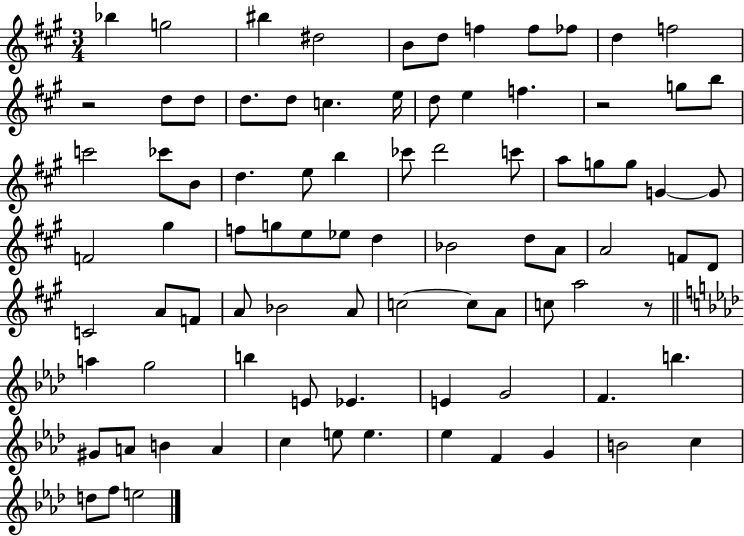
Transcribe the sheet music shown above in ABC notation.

X:1
T:
M:3/4
L:1/8
K:A
_b2 =g4 | ^b2 ^d4 | B d =f2 =f _f | d2 =f4 |
z4 d d | d3/2 d =c3 e/2 | d e2 =f3 | z4 =g b |
=c'4 _c' B | d3 e b2 | _c' d'4 =c' | a =g =g =G2- =G |
=F4 g2 | =f =g e _e d2 | _B4 d A | A4 =F D |
=C4 A =F | A _B4 A | =c4- =c A | =c a4 z ||
K:Fm
=a2 g4 | =b2 =E _E3 | =E2 G4 | F3 =b3 |
^G =A =B2 =A2 | c2 =e =e3 | e2 F2 G2 | =B4 c2 |
=d f =e4 |]